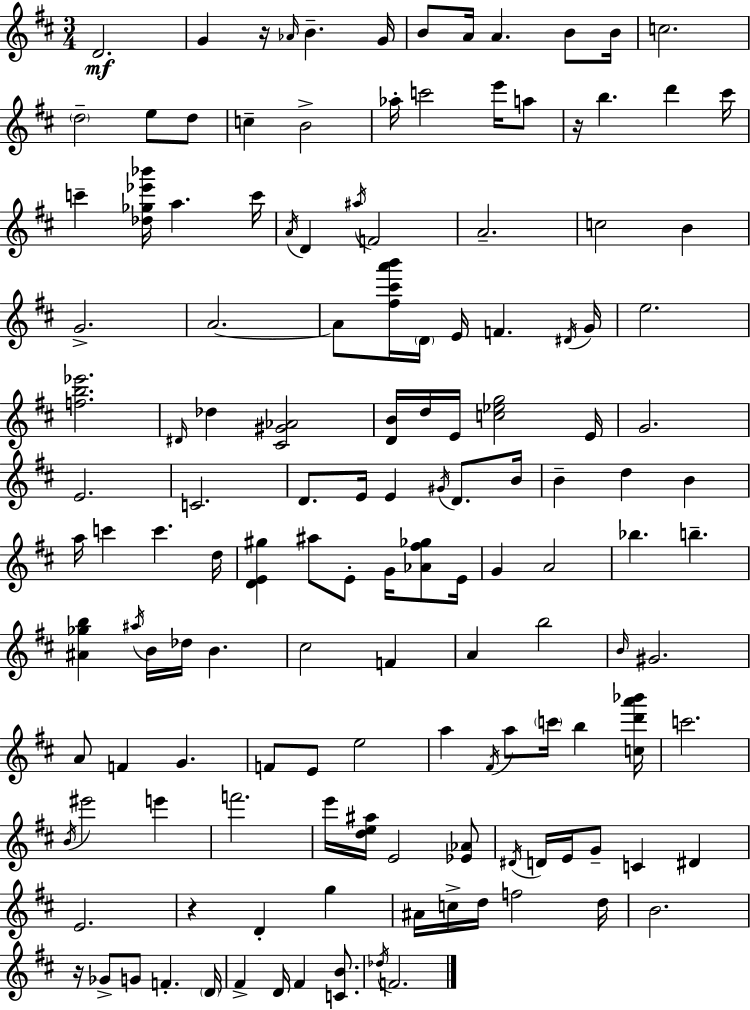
{
  \clef treble
  \numericTimeSignature
  \time 3/4
  \key d \major
  d'2.\mf | g'4 r16 \grace { aes'16 } b'4.-- g'16 | b'8 a'16 a'4. b'8 b'16 | c''2. | \break \parenthesize d''2-- e''8 d''8 | c''4-- b'2-> | aes''16-. c'''2 e'''16 a''8 | r16 b''4. d'''4 cis'''16 | \break c'''4-- <des'' ges'' ees''' bes'''>16 a''4. c'''16 | \acciaccatura { a'16 } d'4 \acciaccatura { ais''16 } f'2 | a'2.-- | c''2 b'4 | \break g'2.-> | a'2.~ | a'8 <fis'' cis''' a''' b'''>16 \parenthesize d'16 e'16 f'4. \acciaccatura { dis'16 } g'16 | e''2. | \break <f'' b'' ees'''>2. | \grace { dis'16 } des''4 <cis' gis' aes'>2 | <d' b'>16 d''16 e'16 <c'' ees'' g''>2 e'16 | g'2. | \break e'2. | c'2. | d'8. e'16 e'4 \acciaccatura { gis'16 } d'8. b'16 | b'4-- d''4 b'4 | \break a''16 c'''4 c'''4. d''16 | <d' e' gis''>4 ais''8 e'8-. g'16 <aes' fis'' ges''>8 e'16 | g'4 a'2 | bes''4. b''4.-- | \break <ais' ges'' b''>4 \acciaccatura { ais''16 } b'16 des''16 b'4. | cis''2 f'4 | a'4 b''2 | \grace { b'16 } gis'2. | \break a'8 f'4 g'4. | f'8 e'8 e''2 | a''4 \acciaccatura { fis'16 } a''8 \parenthesize c'''16 b''4 <c'' d''' a''' bes'''>16 | c'''2. | \break \acciaccatura { b'16 } eis'''2 e'''4 | f'''2. | e'''16 <d'' e'' ais''>16 e'2 <ees' aes'>8 | \acciaccatura { dis'16 } d'16 e'16 g'8-- c'4 dis'4 | \break e'2. | r4 d'4-. g''4 | ais'16 c''16-> d''16 f''2 d''16 | b'2. | \break r16 ges'8-> g'8 f'4.-. \parenthesize d'16 | fis'4-> d'16 fis'4 <c' b'>8. | \acciaccatura { des''16 } f'2. | \bar "|."
}